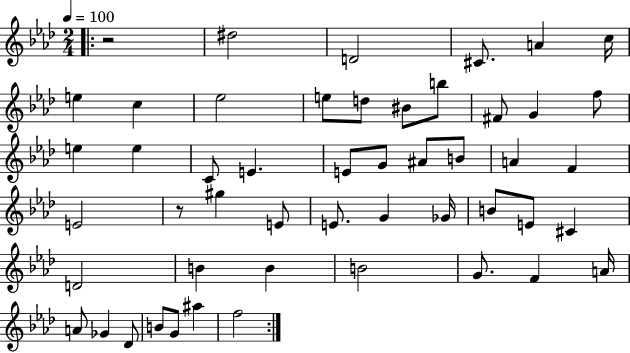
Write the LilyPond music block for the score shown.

{
  \clef treble
  \numericTimeSignature
  \time 2/4
  \key aes \major
  \tempo 4 = 100
  \repeat volta 2 { \bar ".|:" r2 | dis''2 | d'2 | cis'8. a'4 c''16 | \break e''4 c''4 | ees''2 | e''8 d''8 bis'8 b''8 | fis'8 g'4 f''8 | \break e''4 e''4 | c'8 e'4. | e'8 g'8 ais'8 b'8 | a'4 f'4 | \break e'2 | r8 gis''4 e'8 | e'8. g'4 ges'16 | b'8 e'8 cis'4 | \break d'2 | b'4 b'4 | b'2 | g'8. f'4 a'16 | \break a'8 ges'4 des'8 | b'8 g'8 ais''4 | f''2 | }
}